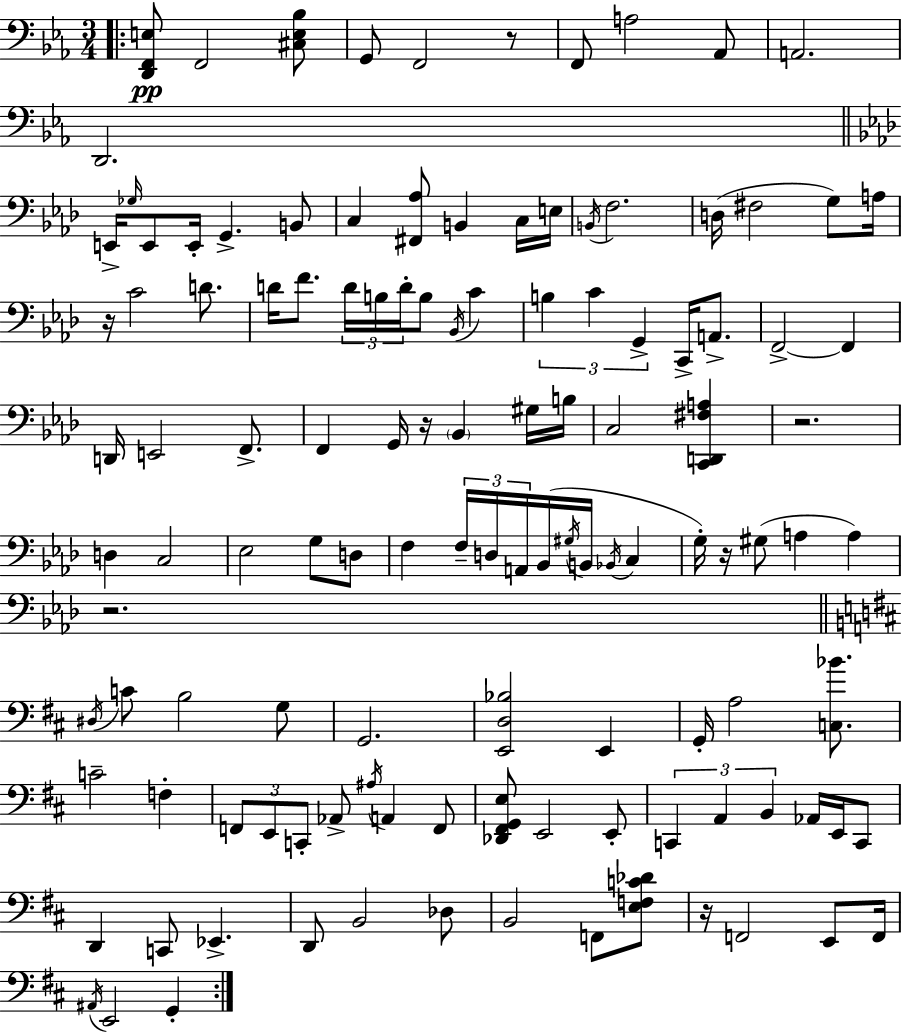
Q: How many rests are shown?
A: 7